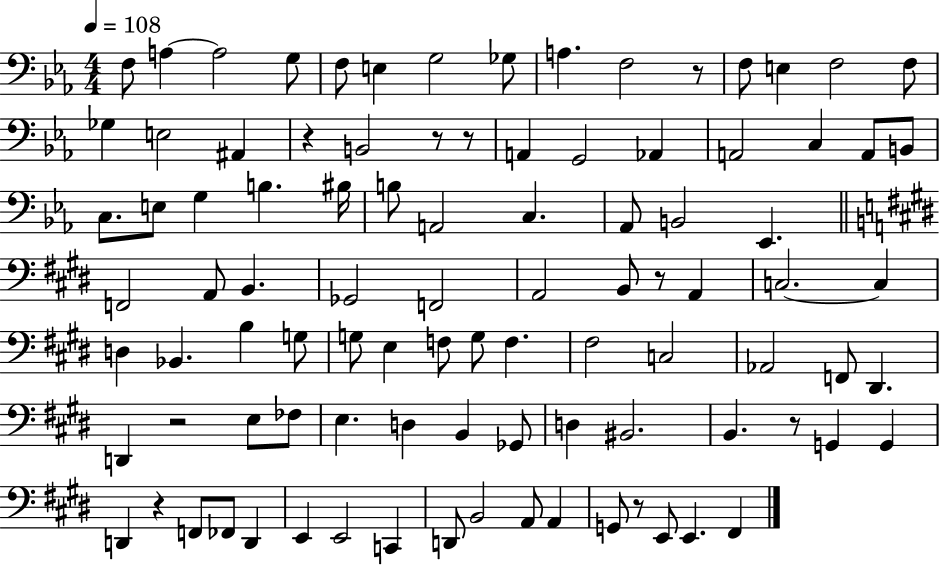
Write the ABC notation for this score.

X:1
T:
M:4/4
L:1/8
Q:1/4=108
K:Eb clef=bass
F, =A,2- =A,4 G, | F, =E,2 G,4 _G, | =A,3 F,4 z | F, =E,2 F,4 F, |
_G,2 =E,4 ^A,,2 | z2 =B,,4 z z | =A,,2 G,,4 _A,,2 | =A,,4 C,2 =A,, =B,, |
C,3/2 =E, G,2 =B,3 ^B,/2 | =B, =A,,4 C,3 | A,, =B,,4 E,,3 ||
K:E clef=bass
=F,,4 A,, B,,3 | _G,,4 =F,,4 | A,,4 B,, z A,,2 | =C,6- =C,2 |
=D,2 _B,,3 =B,2 =G, | =G, E,2 =F, =G, =F,3 | F,4 =C,4 | _A,,4 =F,, D,,3 |
=D,,2 z4 E, _F, | E,3 =D,2 B,,2 _G,, | =D,2 ^B,,6 | B,,3 z =G,,2 =G,,2 |
=D,,2 z2 =F,, _F,, =D,,2 | E,,2 E,,4 =C,,2 | =D,, B,,4 A,, A,,2 | =G,, z E,, E,,3 F,,2 |]